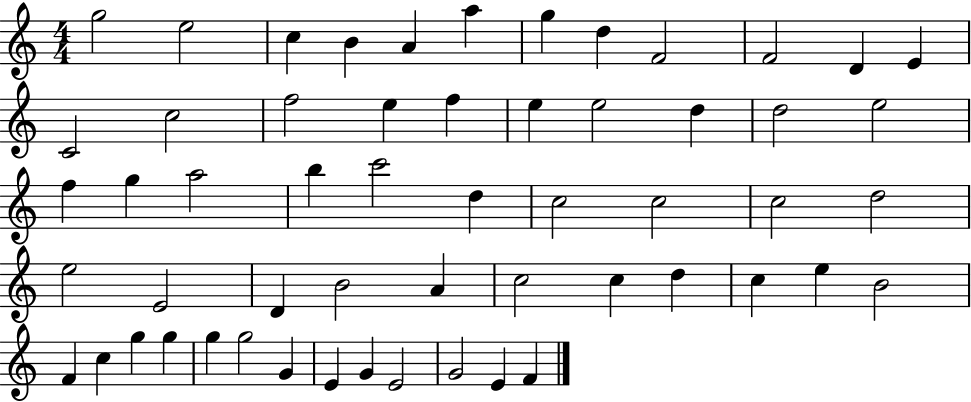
G5/h E5/h C5/q B4/q A4/q A5/q G5/q D5/q F4/h F4/h D4/q E4/q C4/h C5/h F5/h E5/q F5/q E5/q E5/h D5/q D5/h E5/h F5/q G5/q A5/h B5/q C6/h D5/q C5/h C5/h C5/h D5/h E5/h E4/h D4/q B4/h A4/q C5/h C5/q D5/q C5/q E5/q B4/h F4/q C5/q G5/q G5/q G5/q G5/h G4/q E4/q G4/q E4/h G4/h E4/q F4/q